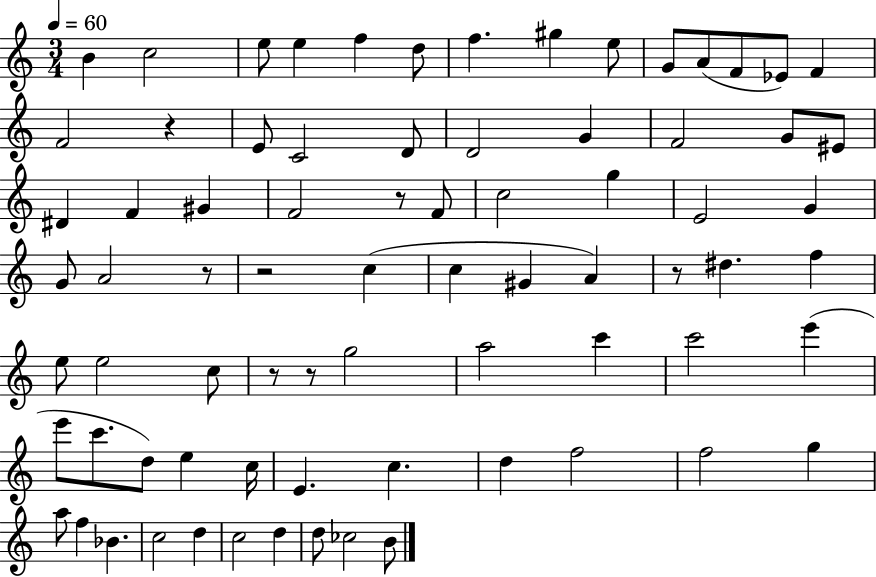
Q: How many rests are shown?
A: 7